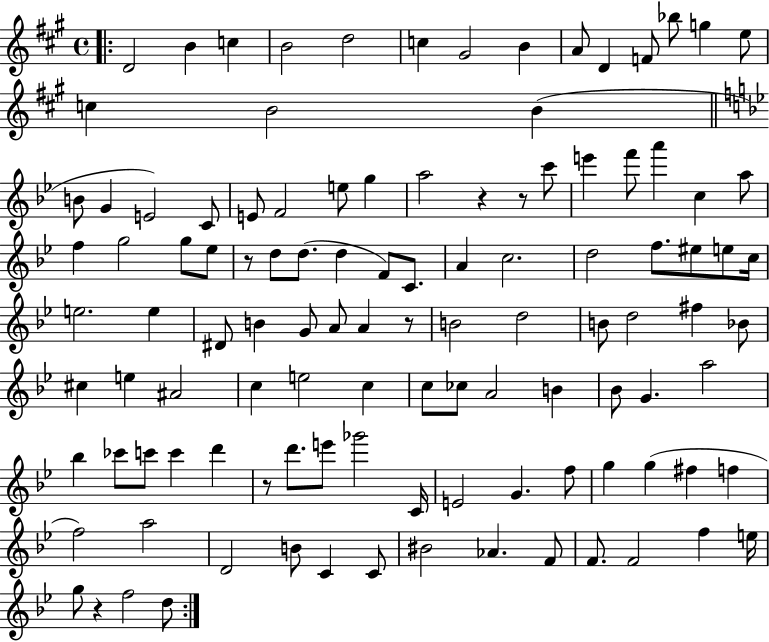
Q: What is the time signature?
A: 4/4